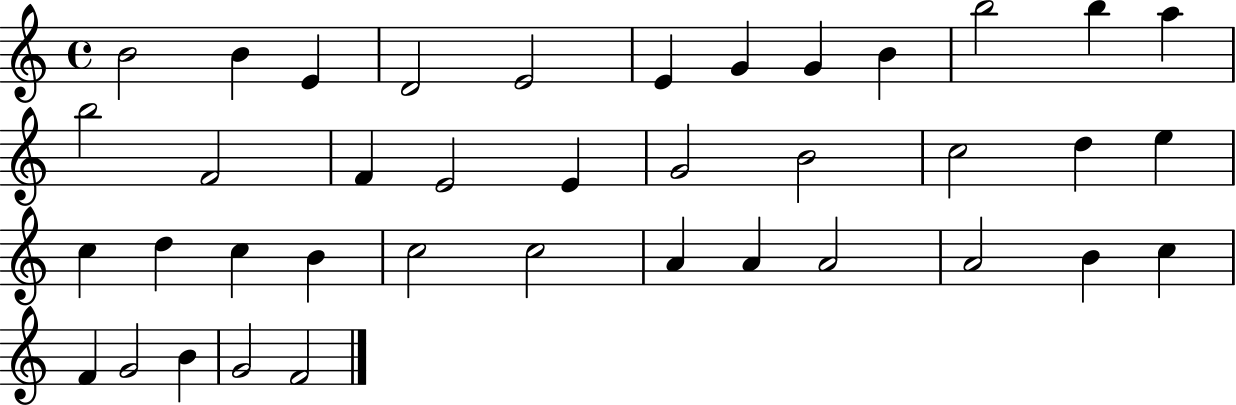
{
  \clef treble
  \time 4/4
  \defaultTimeSignature
  \key c \major
  b'2 b'4 e'4 | d'2 e'2 | e'4 g'4 g'4 b'4 | b''2 b''4 a''4 | \break b''2 f'2 | f'4 e'2 e'4 | g'2 b'2 | c''2 d''4 e''4 | \break c''4 d''4 c''4 b'4 | c''2 c''2 | a'4 a'4 a'2 | a'2 b'4 c''4 | \break f'4 g'2 b'4 | g'2 f'2 | \bar "|."
}